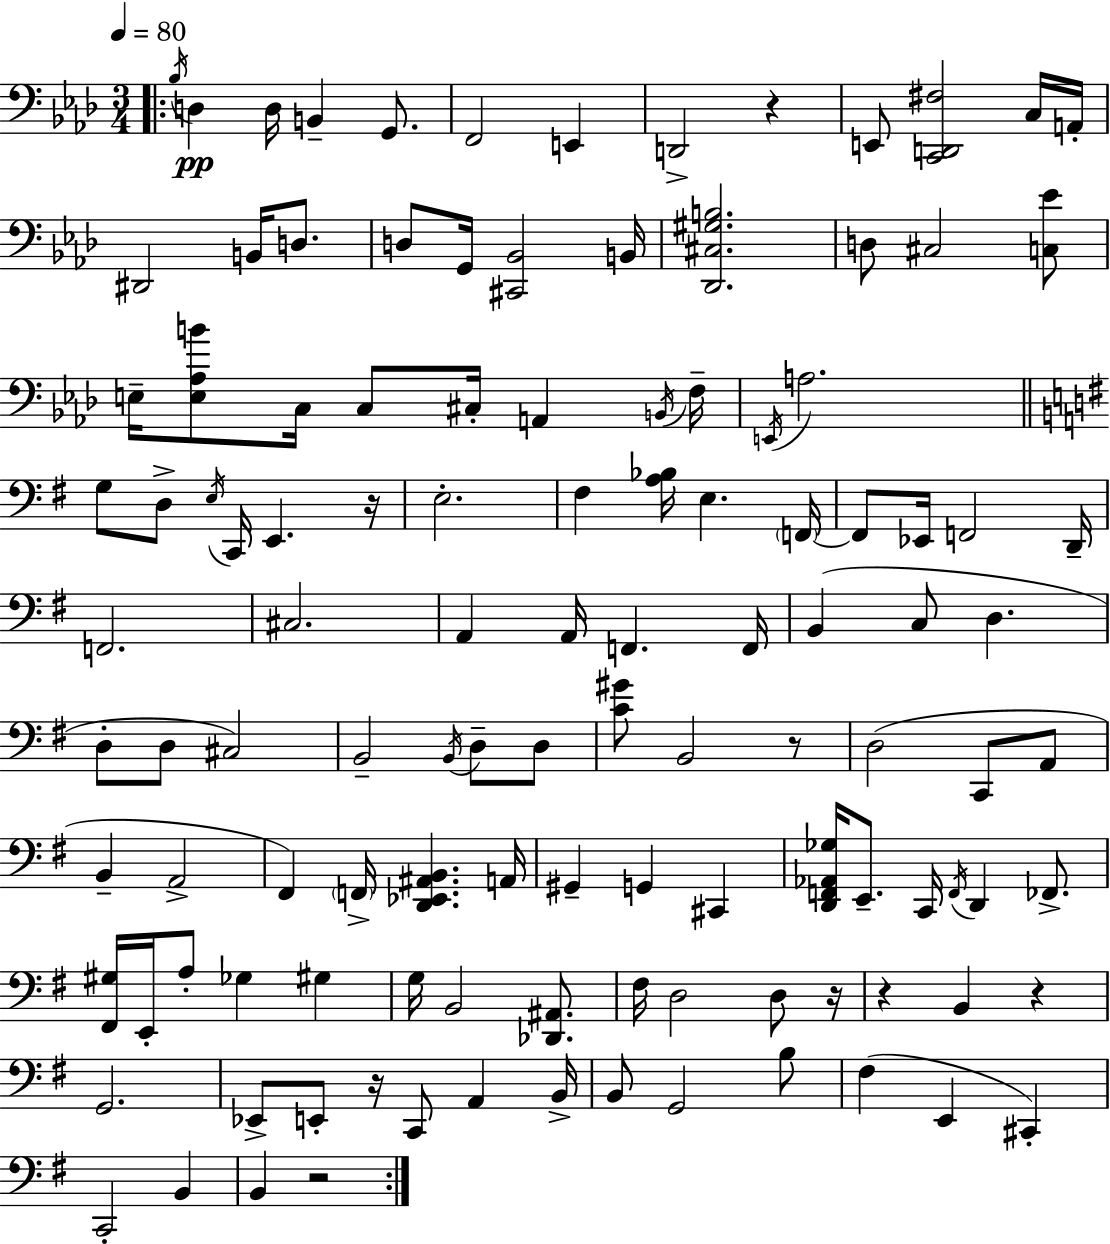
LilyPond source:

{
  \clef bass
  \numericTimeSignature
  \time 3/4
  \key f \minor
  \tempo 4 = 80
  \repeat volta 2 { \bar ".|:" \acciaccatura { bes16 }\pp d4 d16 b,4-- g,8. | f,2 e,4 | d,2-> r4 | e,8 <c, d, fis>2 c16 a,16-. | \break dis,2 b,16 d8. | d8 g,16 <cis, bes,>2 b,16 | <des, cis gis b>2. | d8 cis2 <c ees'>8 | \break e16-- <e aes b'>8 c16 c8 cis16-. a,4 \acciaccatura { b,16 } f16-- | \acciaccatura { e,16 } a2. | \bar "||" \break \key e \minor g8 d8-> \acciaccatura { e16 } c,16 e,4. r16 | e2.-. | fis4 <a bes>16 e4. \parenthesize f,16~ | f,8 ees,16 f,2 d,16-- | \break f,2. | cis2. | a,4 a,16 f,4. f,16 | b,4( c8 d4. | \break d8-. d8 cis2) | b,2-- \acciaccatura { b,16 } d8-- d8 | <c' gis'>8 b,2 r8 | d2( c,8 a,8 | \break b,4-- a,2-> | fis,4) \parenthesize f,16-> <d, ees, ais, b,>4. a,16 | gis,4-- g,4 cis,4 | <d, f, aes, ges>16 e,8.-- c,16 \acciaccatura { f,16 } d,4 fes,8.-> | \break <fis, gis>16 e,16-. a8-. ges4 gis4 | g16 b,2 <des, ais,>8. | fis16 d2 d8 r16 | r4 b,4 r4 | \break g,2. | ees,8-> e,8-. r16 c,8 a,4 b,16-> | b,8 g,2 b8 | fis4( e,4 cis,4-.) | \break c,2-. b,4 | b,4 r2 | }
}